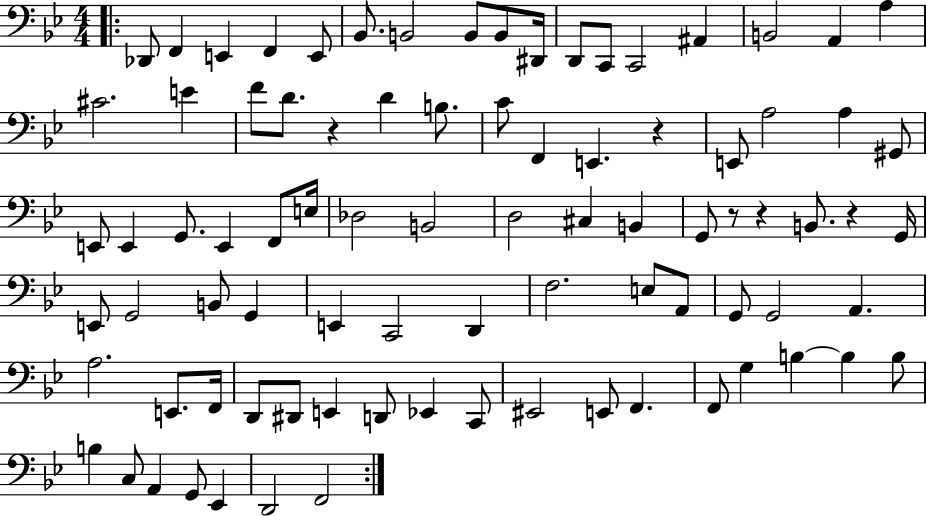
{
  \clef bass
  \numericTimeSignature
  \time 4/4
  \key bes \major
  \repeat volta 2 { \bar ".|:" des,8 f,4 e,4 f,4 e,8 | bes,8. b,2 b,8 b,8 dis,16 | d,8 c,8 c,2 ais,4 | b,2 a,4 a4 | \break cis'2. e'4 | f'8 d'8. r4 d'4 b8. | c'8 f,4 e,4. r4 | e,8 a2 a4 gis,8 | \break e,8 e,4 g,8. e,4 f,8 e16 | des2 b,2 | d2 cis4 b,4 | g,8 r8 r4 b,8. r4 g,16 | \break e,8 g,2 b,8 g,4 | e,4 c,2 d,4 | f2. e8 a,8 | g,8 g,2 a,4. | \break a2. e,8. f,16 | d,8 dis,8 e,4 d,8 ees,4 c,8 | eis,2 e,8 f,4. | f,8 g4 b4~ b4 b8 | \break b4 c8 a,4 g,8 ees,4 | d,2 f,2 | }
}